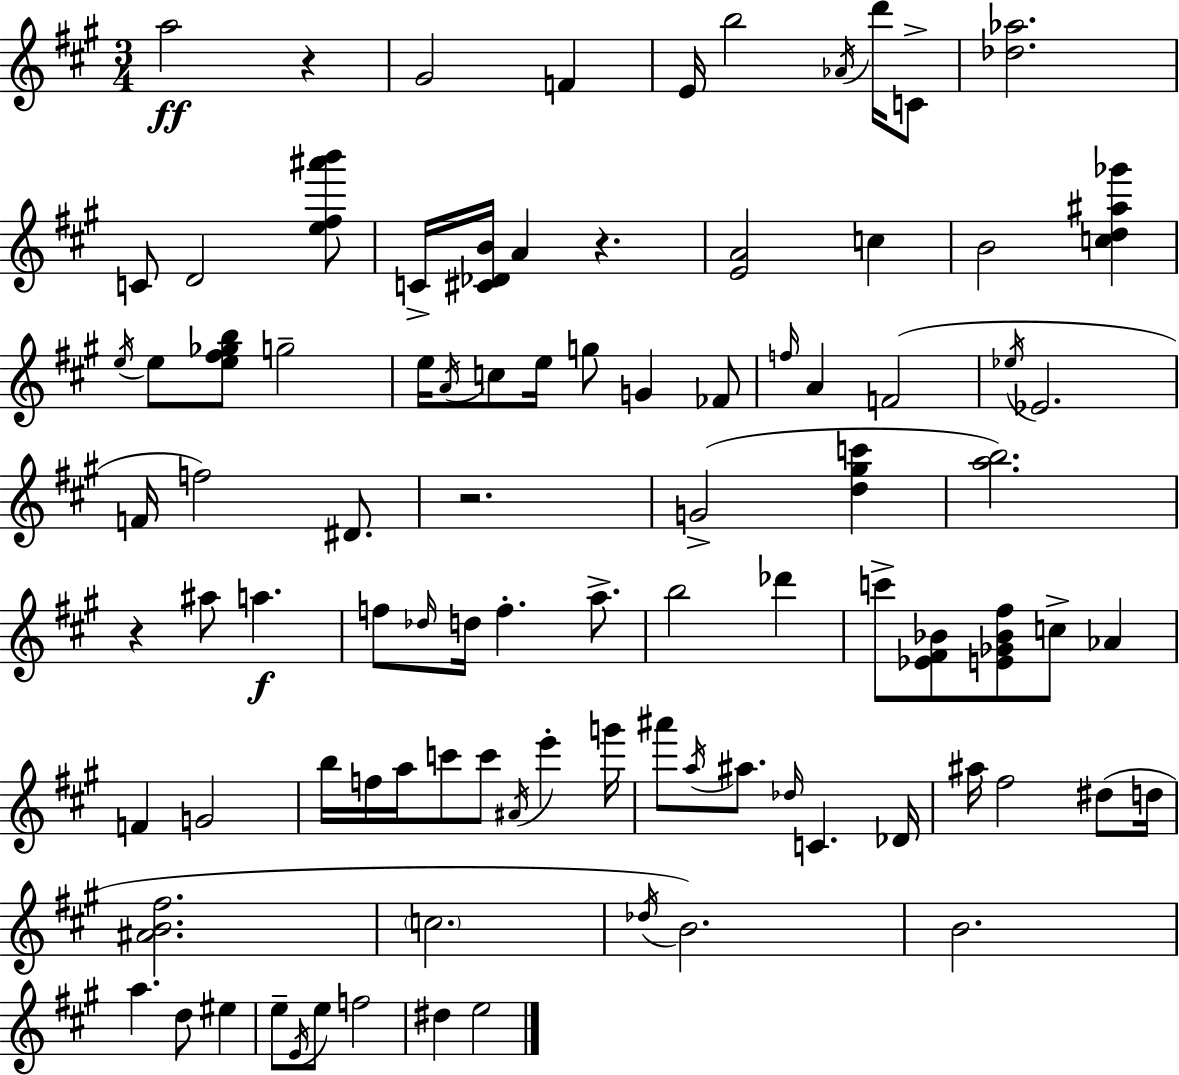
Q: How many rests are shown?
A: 4